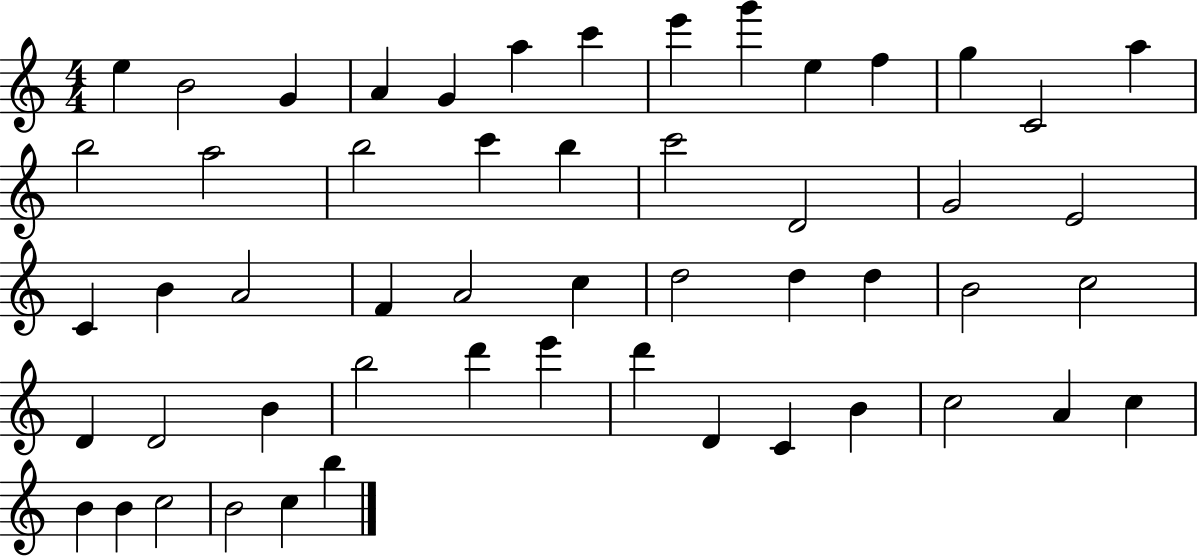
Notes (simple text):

E5/q B4/h G4/q A4/q G4/q A5/q C6/q E6/q G6/q E5/q F5/q G5/q C4/h A5/q B5/h A5/h B5/h C6/q B5/q C6/h D4/h G4/h E4/h C4/q B4/q A4/h F4/q A4/h C5/q D5/h D5/q D5/q B4/h C5/h D4/q D4/h B4/q B5/h D6/q E6/q D6/q D4/q C4/q B4/q C5/h A4/q C5/q B4/q B4/q C5/h B4/h C5/q B5/q